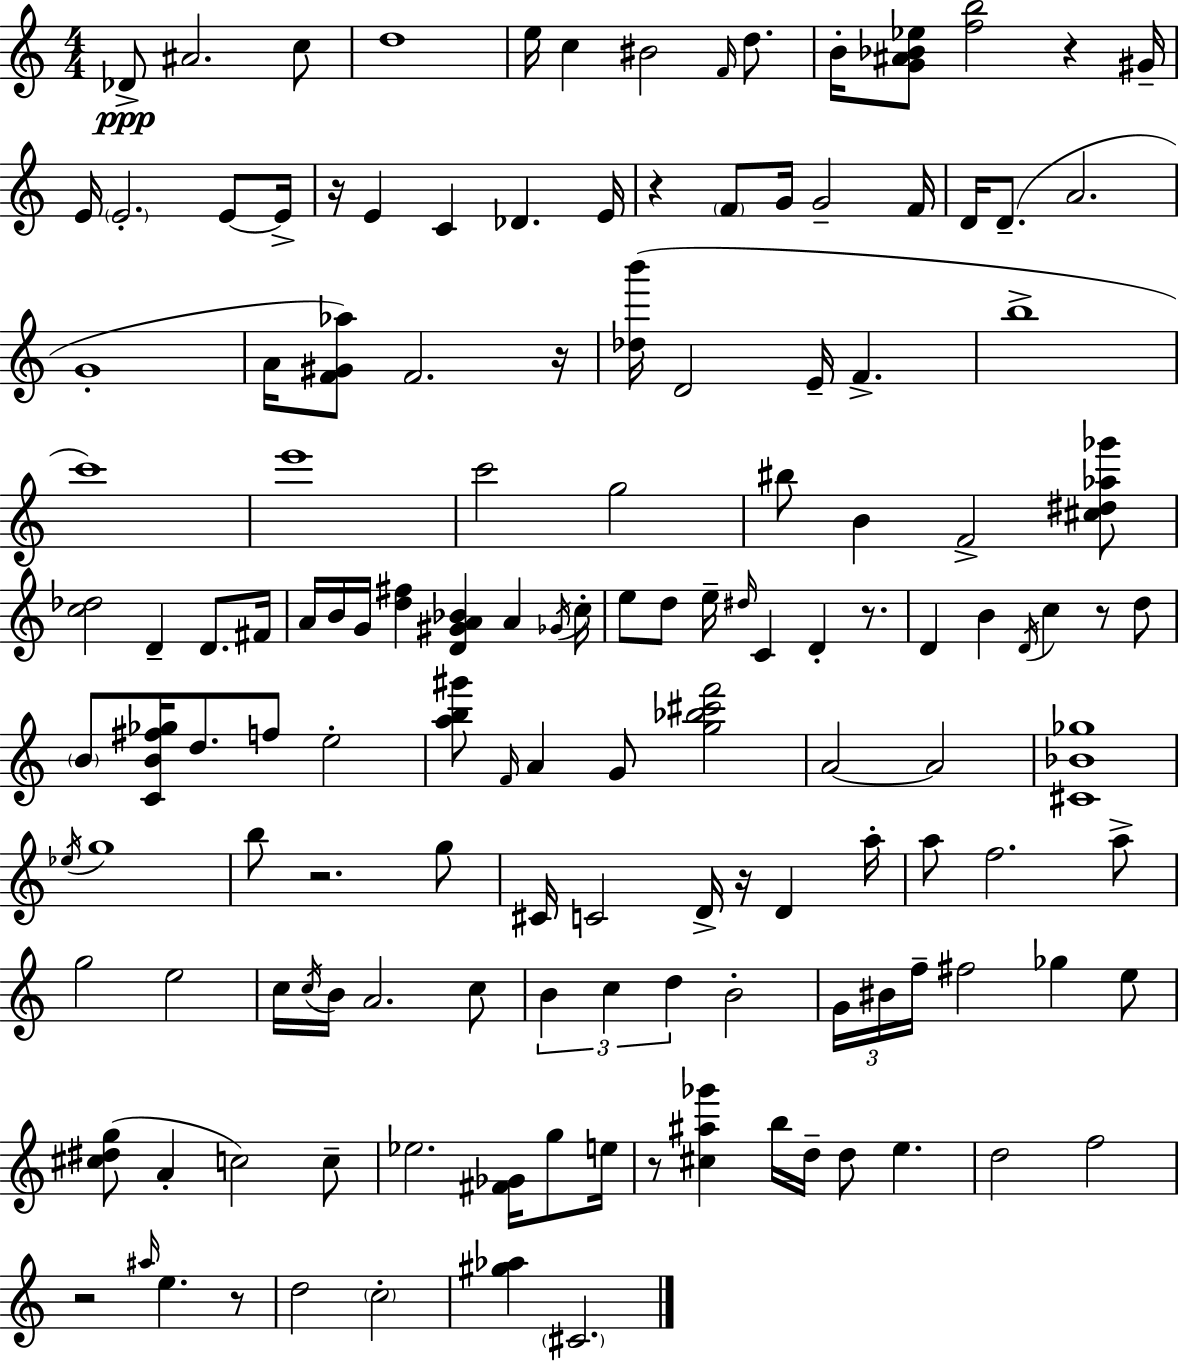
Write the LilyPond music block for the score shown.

{
  \clef treble
  \numericTimeSignature
  \time 4/4
  \key c \major
  des'8->\ppp ais'2. c''8 | d''1 | e''16 c''4 bis'2 \grace { f'16 } d''8. | b'16-. <g' ais' bes' ees''>8 <f'' b''>2 r4 gis'16-- | \break e'16 \parenthesize e'2.-. e'8~ e'16-> | r16 e'4 c'4 des'4. e'16 | r4 \parenthesize f'8 g'16 g'2-- f'16 | d'16 d'8.--( a'2. | \break g'1-. | a'16 <f' gis' aes''>8) f'2. r16 | <des'' b'''>16( d'2 e'16-- f'4.-> | b''1-> | \break c'''1) | e'''1 | c'''2 g''2 | bis''8 b'4 f'2-> <cis'' dis'' aes'' ges'''>8 | \break <c'' des''>2 d'4-- d'8. fis'16 | a'16 b'16 g'16 <d'' fis''>4 <d' gis' a' bes'>4 a'4 \acciaccatura { ges'16 } c''16-. | e''8 d''8 e''16-- \grace { dis''16 } c'4 d'4-. r8. | d'4 b'4 \acciaccatura { d'16 } c''4 r8 d''8 | \break \parenthesize b'8 <c' b' fis'' ges''>16 d''8. f''8 e''2-. | <a'' b'' gis'''>8 \grace { f'16 } a'4 g'8 <g'' bes'' cis''' f'''>2 | a'2~ a'2 | <cis' bes' ges''>1 | \break \acciaccatura { ees''16 } g''1 | b''8 r2. g''8 | cis'16 c'2 d'16-> r16 d'4 a''16-. | a''8 f''2. a''8-> | \break g''2 e''2 | c''16 \acciaccatura { c''16 } b'16 a'2. c''8 | \tuplet 3/2 { b'4 c''4 d''4 } b'2-. | \tuplet 3/2 { g'16 bis'16 f''16-- } fis''2 ges''4 e''8 | \break <cis'' dis'' g''>8( a'4-. c''2) c''8-- | ees''2. <fis' ges'>16 g''8 e''16 | r8 <cis'' ais'' ges'''>4 b''16 d''16-- d''8 e''4. | d''2 f''2 | \break r2 \grace { ais''16 } e''4. r8 | d''2 \parenthesize c''2-. | <gis'' aes''>4 \parenthesize cis'2. | \bar "|."
}